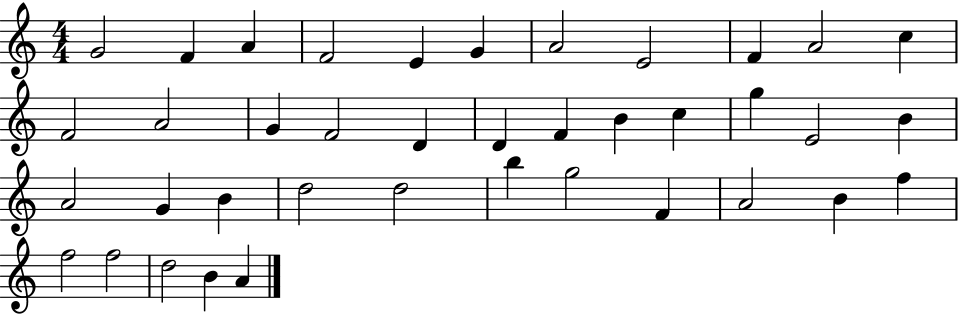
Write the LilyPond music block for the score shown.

{
  \clef treble
  \numericTimeSignature
  \time 4/4
  \key c \major
  g'2 f'4 a'4 | f'2 e'4 g'4 | a'2 e'2 | f'4 a'2 c''4 | \break f'2 a'2 | g'4 f'2 d'4 | d'4 f'4 b'4 c''4 | g''4 e'2 b'4 | \break a'2 g'4 b'4 | d''2 d''2 | b''4 g''2 f'4 | a'2 b'4 f''4 | \break f''2 f''2 | d''2 b'4 a'4 | \bar "|."
}